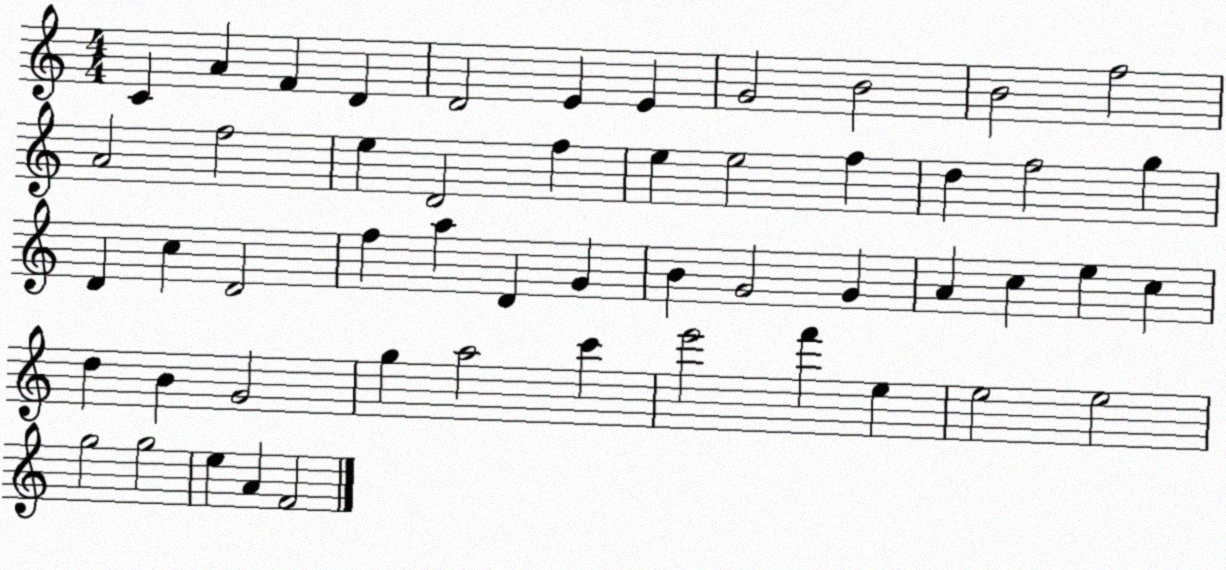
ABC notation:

X:1
T:
M:4/4
L:1/8
K:C
C2 A2 F2 D2 | D4 E2 E2 | G4 B4 | B4 f4 |
A4 f4 | e2 D4 f2 | e2 e4 f2 | d2 f4 g2 |
D2 c2 D4 | f2 a2 D2 G2 | B2 G4 G2 | A2 c2 e2 c2 |
d2 B2 G4 | g2 a4 c'2 | e'4 f'2 e2 | e4 e4 |
g4 g4 | e2 A2 F4 |]